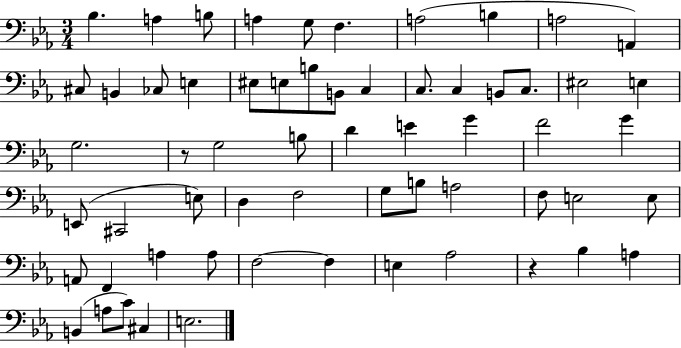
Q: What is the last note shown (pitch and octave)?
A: E3